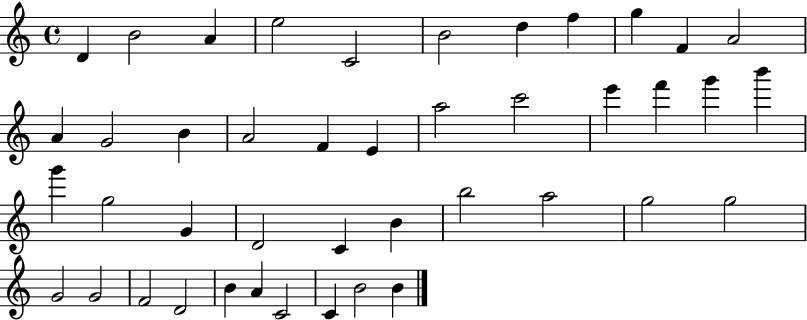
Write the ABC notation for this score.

X:1
T:
M:C
L:1/8
K:C
D2 B4 A2 | e4 C4 | B4 d2 f2 | g2 F2 A4 |
A2 G4 B2 | A4 F2 E2 | a4 c'4 | e'2 f'2 g'2 b'2 |
g'2 g4 G2 | D4 C2 B2 | b4 a4 | g4 g4 |
G4 G4 | F4 D4 | B2 A2 C4 | C2 B4 B2 |]